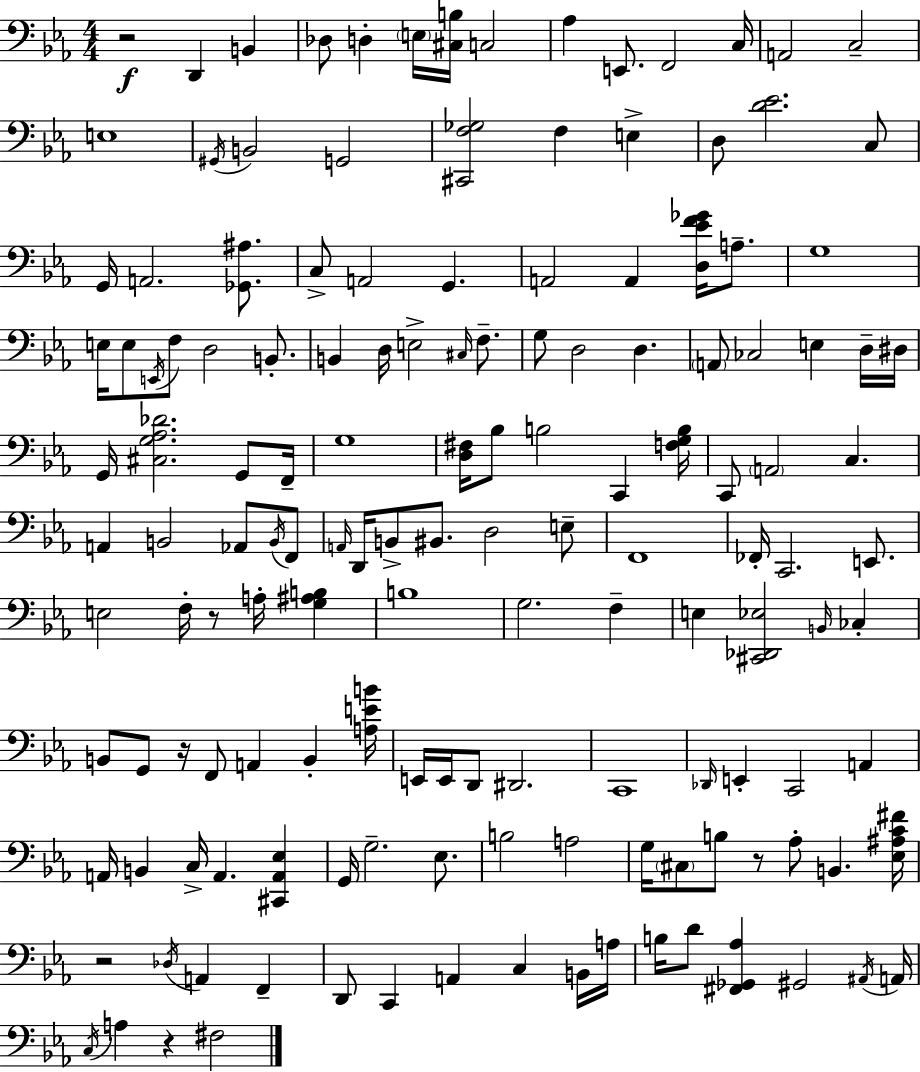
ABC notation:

X:1
T:
M:4/4
L:1/8
K:Cm clef=bass
!f!z4 D,,2 =B,,2 | _D, .=D,2 =E,/2 [^C,=B,]/2 =C,4 | A,2 =E,,3/2 F,,4 C,/2 | =A,,4 !tenuto!C,4 |
=E,8 | {/^G,,/2} =B,,4 =G,,4 | [^C,,F,_G,]4 F,2 !accent!=E,2 | D, [DE]6 C, |
G,,/2 =A,,6 [_G,,^A,]3/2 | !accent!C, =A,,4 G,,3 | =A,,4 =A,,2 [D,EF_G]/2 !tenuto!=A,3/2 | G,8 |
=E,/2 =E, {/=E,,/2} F, D,4 .=B,,3/2 | =B,,2 D,/2 !accent!=E,4 {^C,/2} !tenuto!F,3/2 | G, D,4 D,3 | =A,, _C,4 =E,2 !tenuto!D,/2 ^D,/2 |
G,,/2 [^C,G,A,_D]6 G,, !tenuto!F,,/2 | G,8 | [D,^F,]/2 B, =B,4 C,,2 [=F,G,=B,]/2 | C,, =A,,4 C,3 |
=A,,2 =B,,4 _A,, {/=B,,/2} F,, | {=A,,/2} D,,/2 !accent!=B,, ^B,,3/2 D,4 !tenuto!=E, | F,,8 | ._F,,/2 C,,6 =E,,3/2 |
=E,4 .F,/2 z .=A,/2 [G,^A,=B,]2 | =B,8 | G,6 !tenuto!F,2 | =E,2 [^C,,_D,,_E,]4 {=B,,/2} ._C,2 |
=B,, G,, z/2 F,, =A,,2 .=B,,2 [=A,=E=B]/2 | =E,,/2 =E,,/2 D,, ^D,,6 | C,,8 | {_D,,/2} .=E,,2 C,,4 =A,,2 |
=A,,/2 =B,,2 !accent!C,/2 =A,,3 [^C,,=A,,E,]2 | G,,/2 !tenuto!G,6 E,3/2 | =B,4 =A,4 | G,/2 ^C, =B, z .A, =B,,3 [E,^A,=C^F]/2 |
z4 {/_D,/2} =A,,2 !tenuto!F,,2 | D,, C,,2 =A,,2 C,2 =B,,/2 =A,/2 | =B,/2 D [^F,,_G,,A,]2 ^G,,4 {/^A,,/2} =A,,/2 | {/C,/2} =A,2 z2 ^F,4 |]